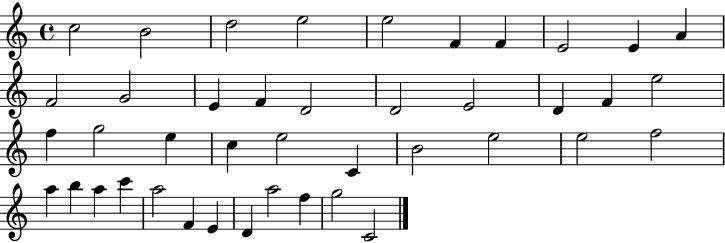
X:1
T:
M:C
L:1/8
K:C
c4 B4 | d4 e4 | e4 F2 F2 | E4 E2 A2 |
F4 G4 | E2 F2 D4 | D4 E4 | D2 F2 e4 |
f2 g4 e2 | c2 e4 C2 | B4 e4 | e4 f4 |
a2 b2 a2 c'2 | a4 F2 E2 | D2 a4 f2 | g4 C4 |]